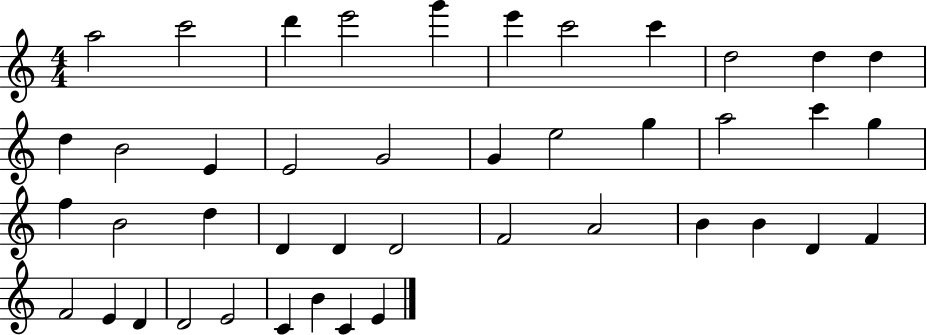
{
  \clef treble
  \numericTimeSignature
  \time 4/4
  \key c \major
  a''2 c'''2 | d'''4 e'''2 g'''4 | e'''4 c'''2 c'''4 | d''2 d''4 d''4 | \break d''4 b'2 e'4 | e'2 g'2 | g'4 e''2 g''4 | a''2 c'''4 g''4 | \break f''4 b'2 d''4 | d'4 d'4 d'2 | f'2 a'2 | b'4 b'4 d'4 f'4 | \break f'2 e'4 d'4 | d'2 e'2 | c'4 b'4 c'4 e'4 | \bar "|."
}